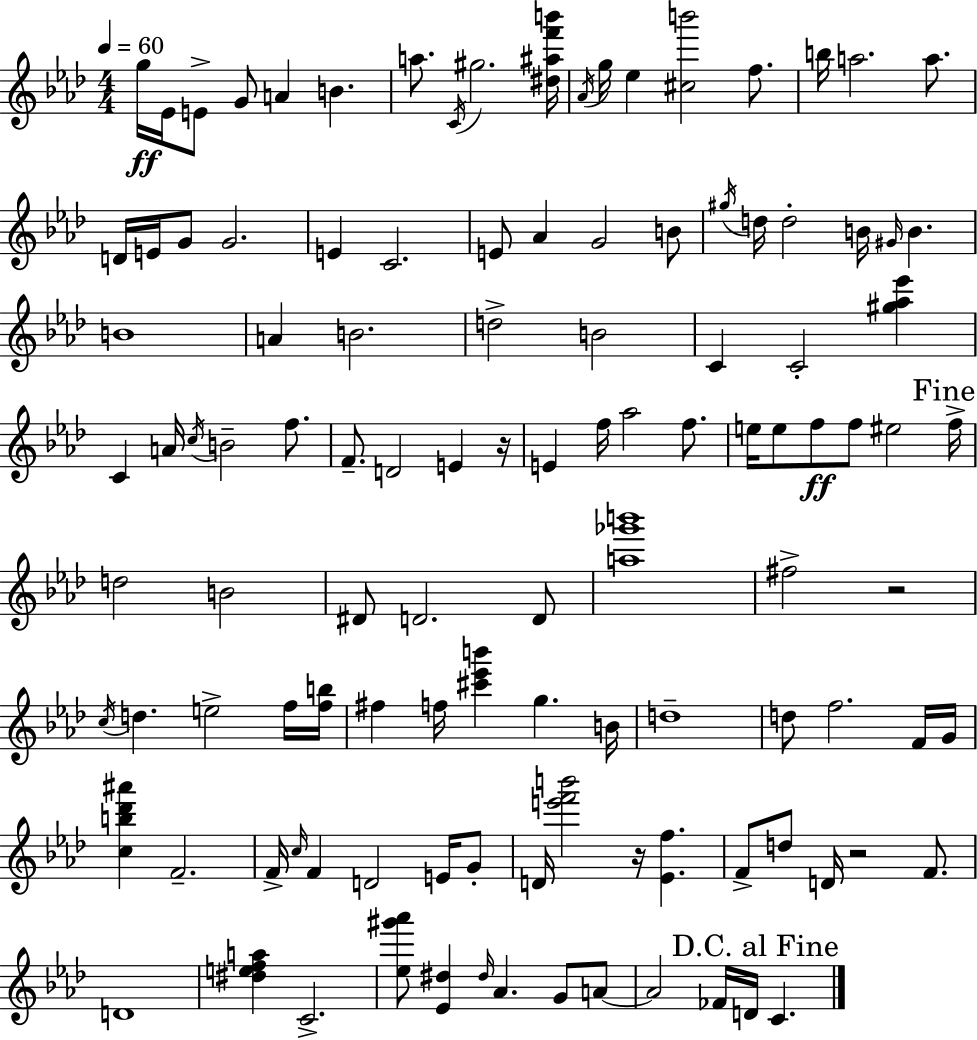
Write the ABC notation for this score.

X:1
T:
M:4/4
L:1/8
Q:1/4=60
K:Fm
!ff!g/2 E/2 !accent!=E G =A2 =B3 | =a3/2 {/C/2} ^g6 [^d^af'=b']/2 | {/A/2} g/2 e2 [^c=b']4 f3/2 | =b/2 =a6 =a3/2 |
=D/2 =E/2 G G6 | =E2 C6 | =E A2 G4 =B | {/^g/2} =d/2 .=d4 =B/2 {^G/2} =B3 |
=B8 | =A2 =B6 | !accent!=d4 =B4 | C2 .C4 [^gae']2 |
C2 =A/2 {/c/2} !tenuto!=B4 f3/2 | !tenuto!F3/2 =D4 =E2 z/2 | =E2 f/2 a4 f3/2 | =e/2 =e !ff!f f ^e4 !accent!f/2 "^Fine"|
=d4 =B4 | ^D =D6 =D | [=a_g'=b']8 | !accent!^f4 z4 |
{/c/2} =d3 !accent!=e4 f/2 [f=b]/2 | ^f2 =f/2 [^c'e'=b']2 g3 =B/2 | !tenuto!=d8 | =d f6 F/2 G/2 |
[c=bd'^a']2 !tenuto!F6 | !accent!F/2 {c/2} F2 =D4 =E/2 .G | =D/2 [=e'f'=b']4 z/2 [_Ef]3 | !accent!F =d =D/2 z4 F3/2 |
=D8 | [^d=ef=a]2 !accent!C6 | [e^g'a'] [E^d]2 {^d/2} A3 =G =A- | =A4 _F/2 =D/2 C3 "^D.C. al Fine"|]